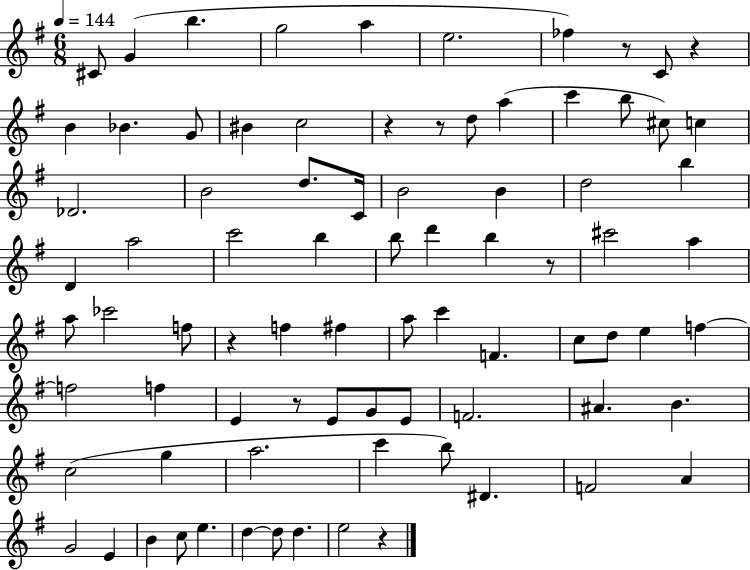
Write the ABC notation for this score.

X:1
T:
M:6/8
L:1/8
Q:1/4=144
K:G
^C (G2 b3 | g4 a2 | e6 | _f2) z C z2 |
B2 _B3 G | ^B2 c4 | z2 z d (a2 | c'2 b ^c) =c2 |
_D6 | B4 d3/2 C/2 | B4 B2 | d4 b2 |
D2 a4 | c'4 b2 | b d'2 b2 z | ^c'4 a2 |
a _c'4 =f | z2 =f2 ^f2 | a c'2 =F3 | c d e2 =f2- |
=f4 =f2 | E2 z E G E | =F6 | ^A3 B3 |
(c4 g2 | a6 | c'2 b) ^D3 | =F4 A2 |
G4 E2 | B2 c e3 | d2- d d3 | e4 z2 |]